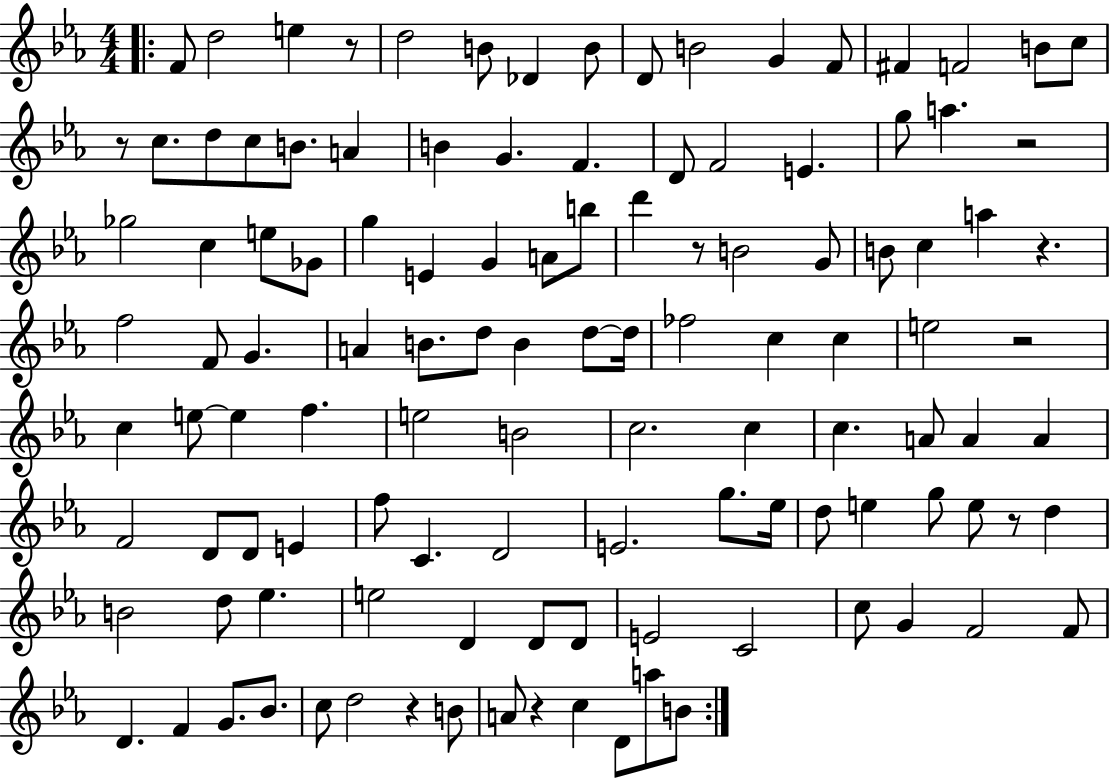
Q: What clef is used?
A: treble